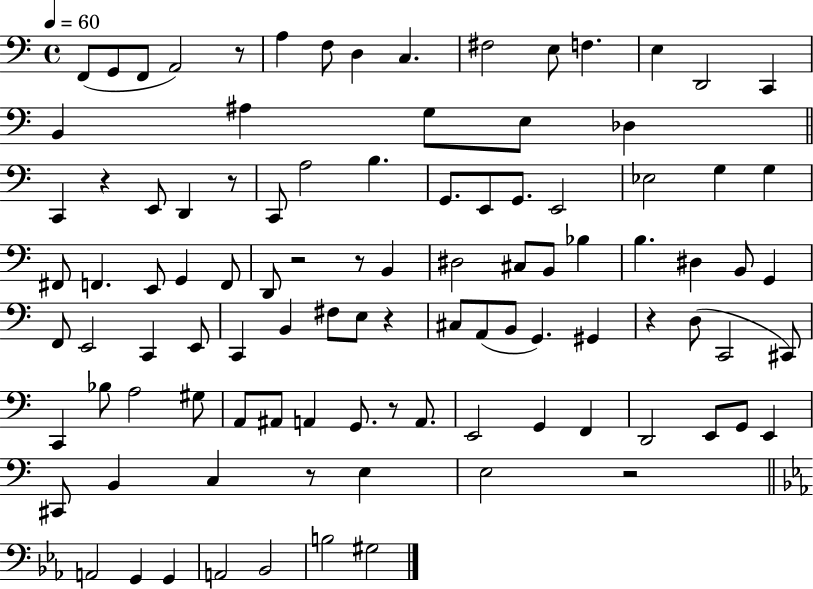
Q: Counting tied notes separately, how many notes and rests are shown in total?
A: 101